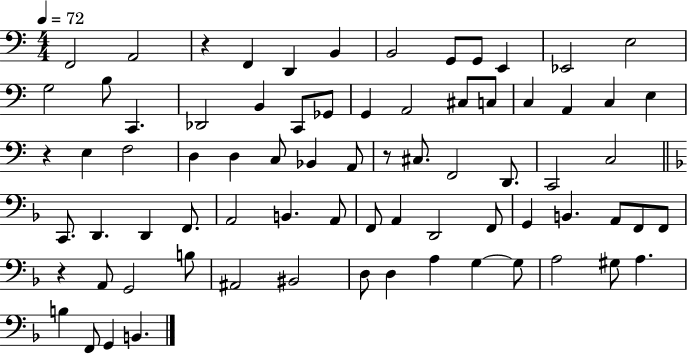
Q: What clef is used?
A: bass